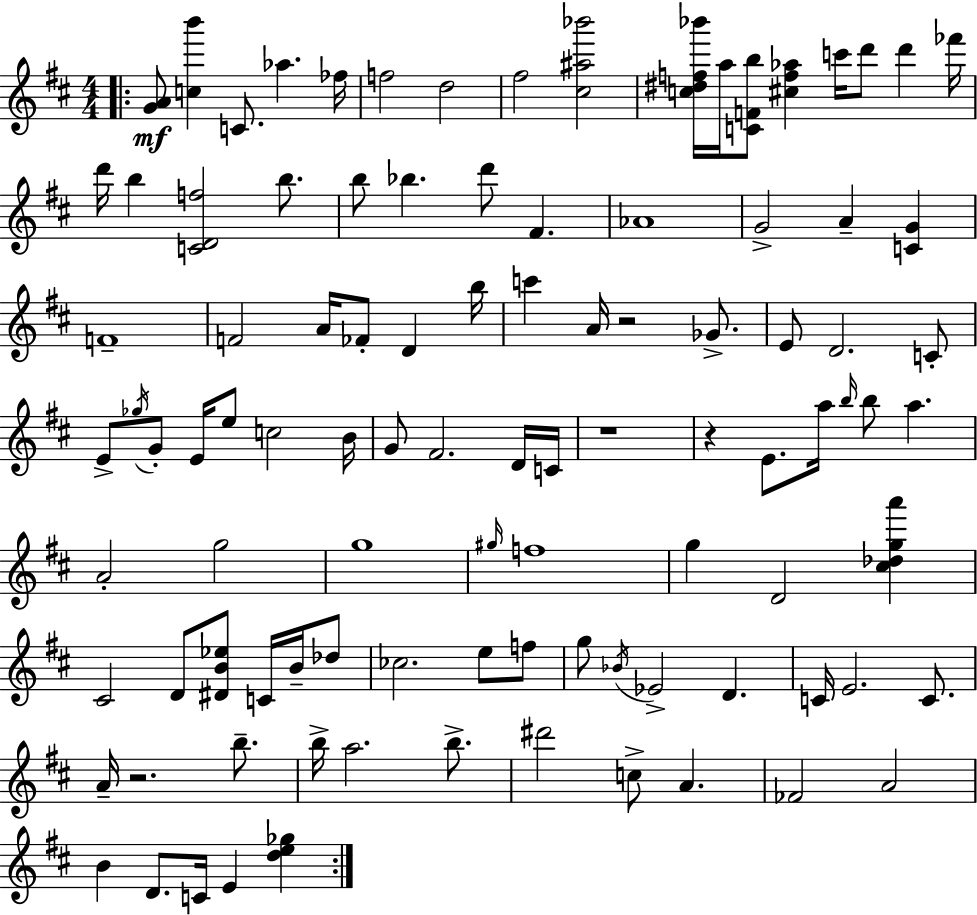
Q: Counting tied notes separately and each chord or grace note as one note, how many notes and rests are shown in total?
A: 100